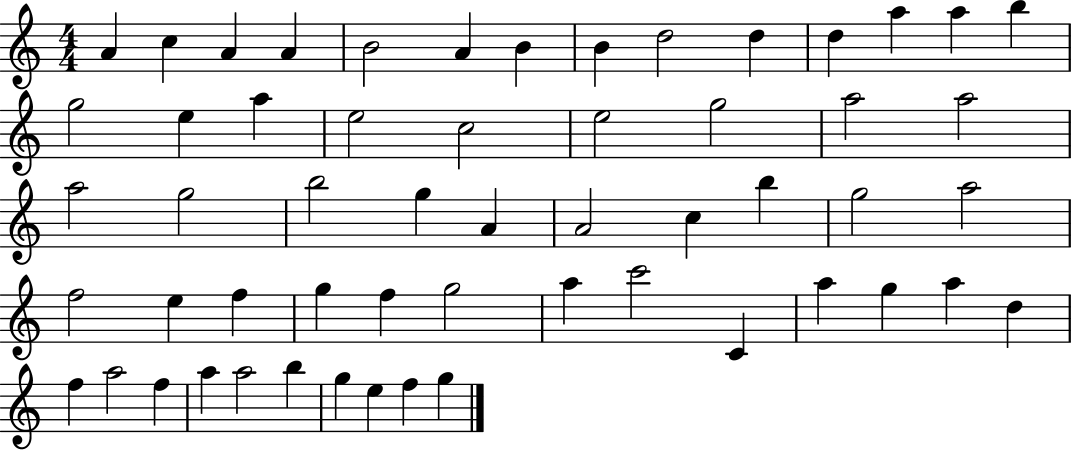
X:1
T:
M:4/4
L:1/8
K:C
A2 c2 A2 A2 | B4 A2 B2 | B2 d4 d2 | d2 a2 a2 b2 |
g4 e2 a2 | e4 c4 | e4 g4 | a4 a4 |
a4 g4 | b4 g2 A2 | A4 c2 b2 | g4 a4 |
f4 e2 f2 | g2 f2 g4 | a2 c'4 C2 | a2 g2 a2 d2 |
f2 a4 f2 | a2 a4 b2 | g2 e2 f2 g2 |]